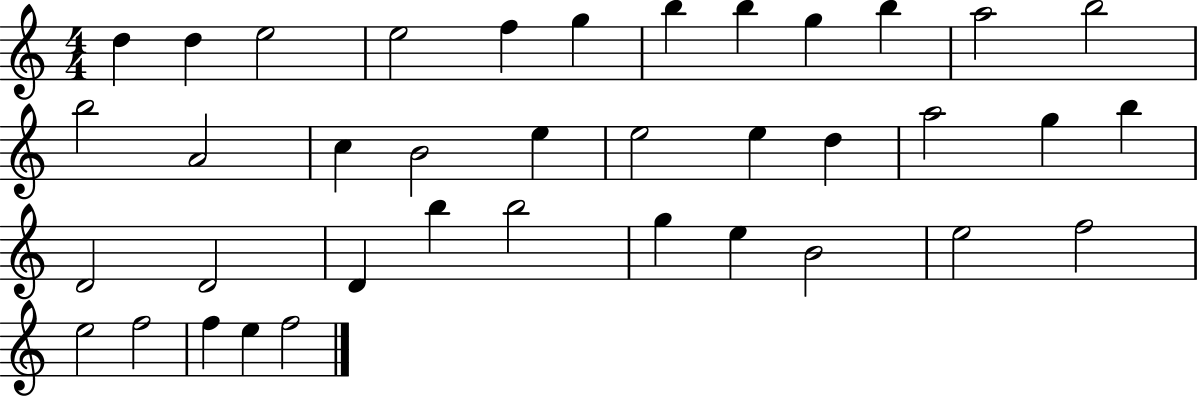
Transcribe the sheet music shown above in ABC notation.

X:1
T:
M:4/4
L:1/8
K:C
d2 d2 e4 | e4 f2 g2 | b2 b2 g2 b2 | a4 b4 |
b4 A4 | c2 B4 e2 | e4 e2 d2 | a4 g2 b2 |
D4 D4 | D2 b2 b4 | g2 e2 B4 | e4 f4 |
e4 f4 | f2 e2 f4 |]